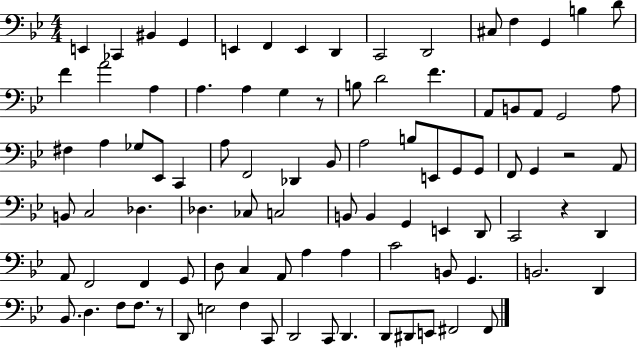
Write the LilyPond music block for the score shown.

{
  \clef bass
  \numericTimeSignature
  \time 4/4
  \key bes \major
  e,4 ces,4 bis,4 g,4 | e,4 f,4 e,4 d,4 | c,2 d,2 | cis8 f4 g,4 b4 d'8 | \break f'4 a'2 a4 | a4. a4 g4 r8 | b8 d'2 f'4. | a,8 b,8 a,8 g,2 a8 | \break fis4 a4 ges8 ees,8 c,4 | a8 f,2 des,4 bes,8 | a2 b8 e,8 g,8 g,8 | f,8 g,4 r2 a,8 | \break b,8 c2 des4. | des4. ces8 c2 | b,8 b,4 g,4 e,4 d,8 | c,2 r4 d,4 | \break a,8 f,2 f,4 g,8 | d8 c4 a,8 a4 a4 | c'2 b,8 g,4. | b,2. d,4 | \break bes,8. d4. f8 f8. r8 | d,8 e2 f4 c,8 | d,2 c,8 d,4. | d,8 dis,8 e,8 fis,2 fis,8 | \break \bar "|."
}